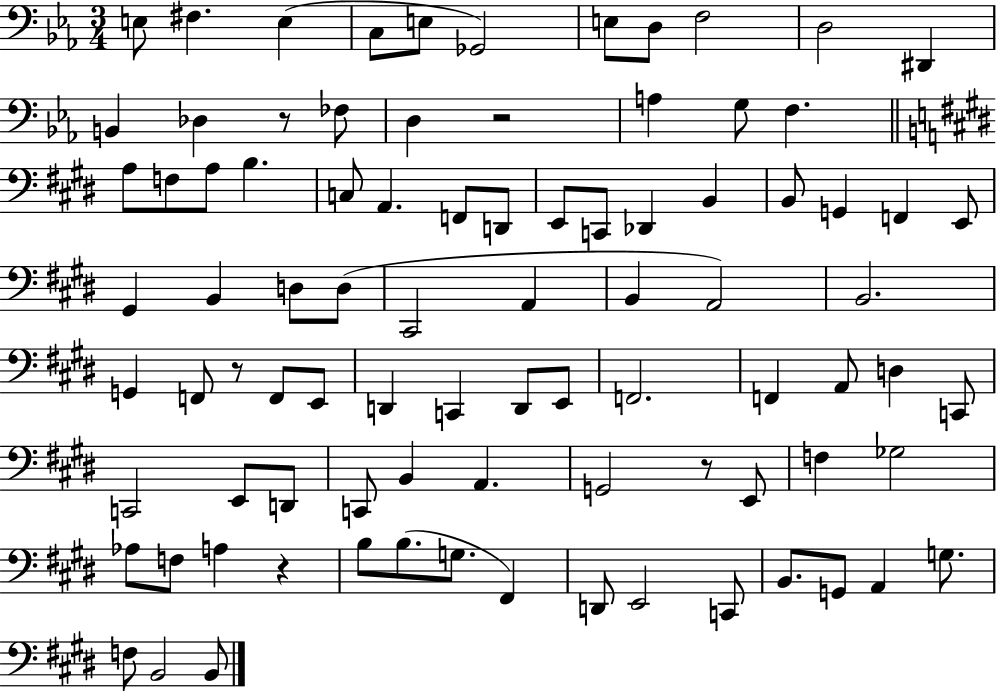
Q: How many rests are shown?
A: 5